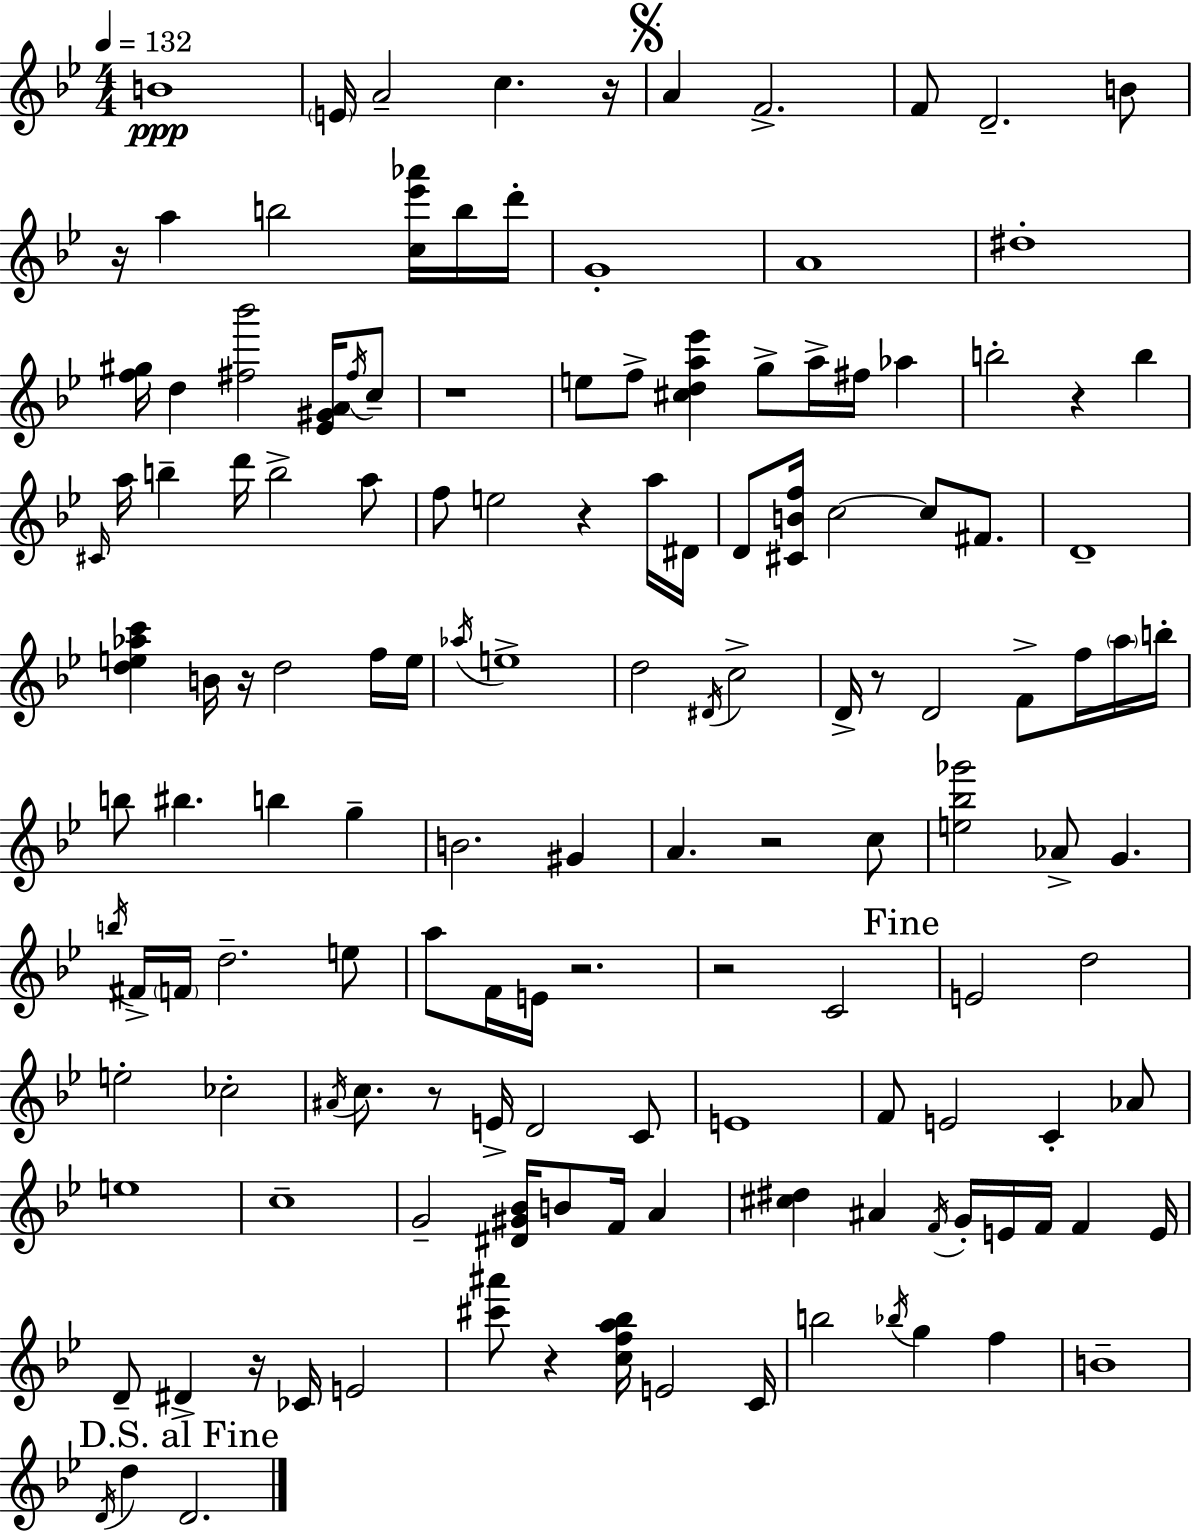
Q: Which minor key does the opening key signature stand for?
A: G minor